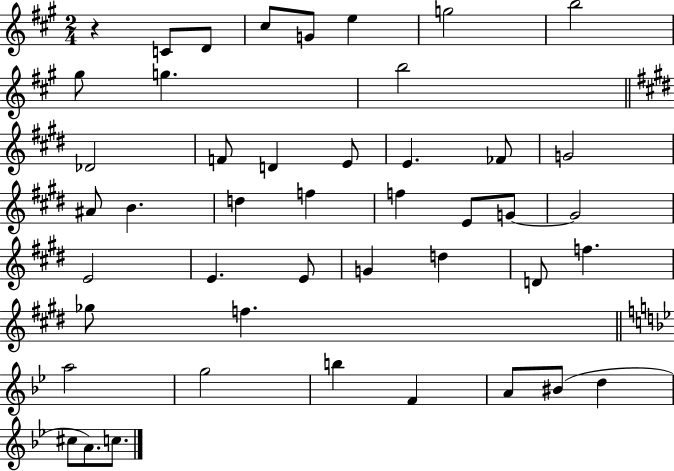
R/q C4/e D4/e C#5/e G4/e E5/q G5/h B5/h G#5/e G5/q. B5/h Db4/h F4/e D4/q E4/e E4/q. Fb4/e G4/h A#4/e B4/q. D5/q F5/q F5/q E4/e G4/e G4/h E4/h E4/q. E4/e G4/q D5/q D4/e F5/q. Gb5/e F5/q. A5/h G5/h B5/q F4/q A4/e B#4/e D5/q C#5/e A4/e. C5/e.